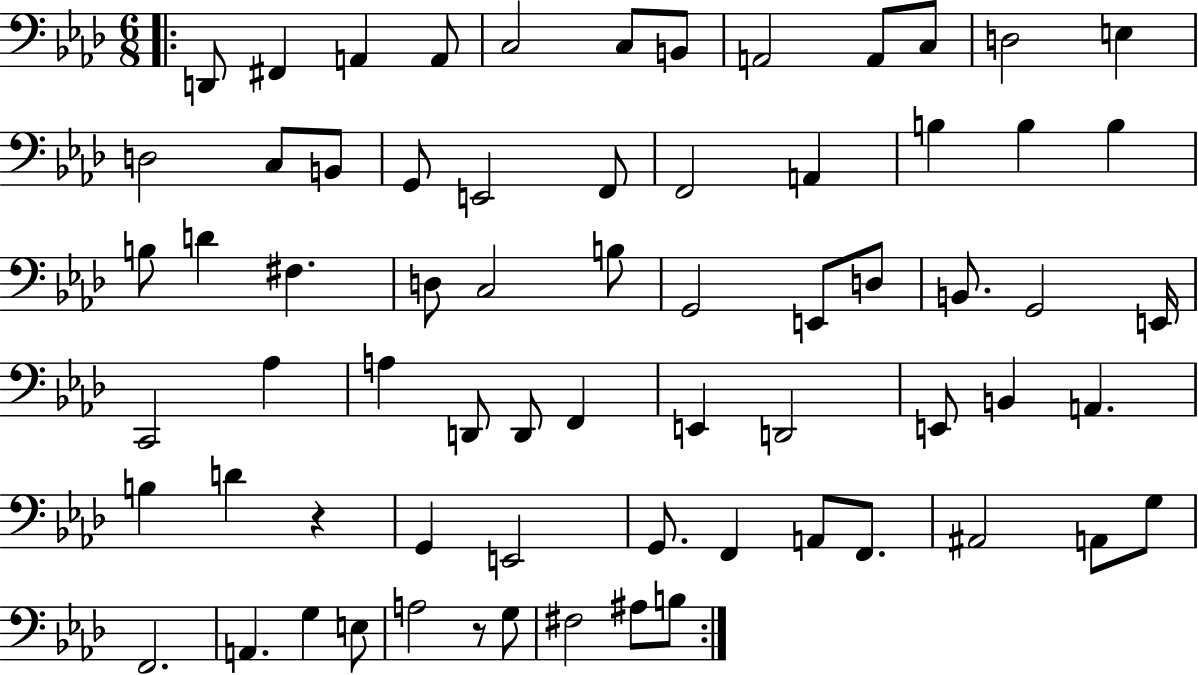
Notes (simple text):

D2/e F#2/q A2/q A2/e C3/h C3/e B2/e A2/h A2/e C3/e D3/h E3/q D3/h C3/e B2/e G2/e E2/h F2/e F2/h A2/q B3/q B3/q B3/q B3/e D4/q F#3/q. D3/e C3/h B3/e G2/h E2/e D3/e B2/e. G2/h E2/s C2/h Ab3/q A3/q D2/e D2/e F2/q E2/q D2/h E2/e B2/q A2/q. B3/q D4/q R/q G2/q E2/h G2/e. F2/q A2/e F2/e. A#2/h A2/e G3/e F2/h. A2/q. G3/q E3/e A3/h R/e G3/e F#3/h A#3/e B3/e